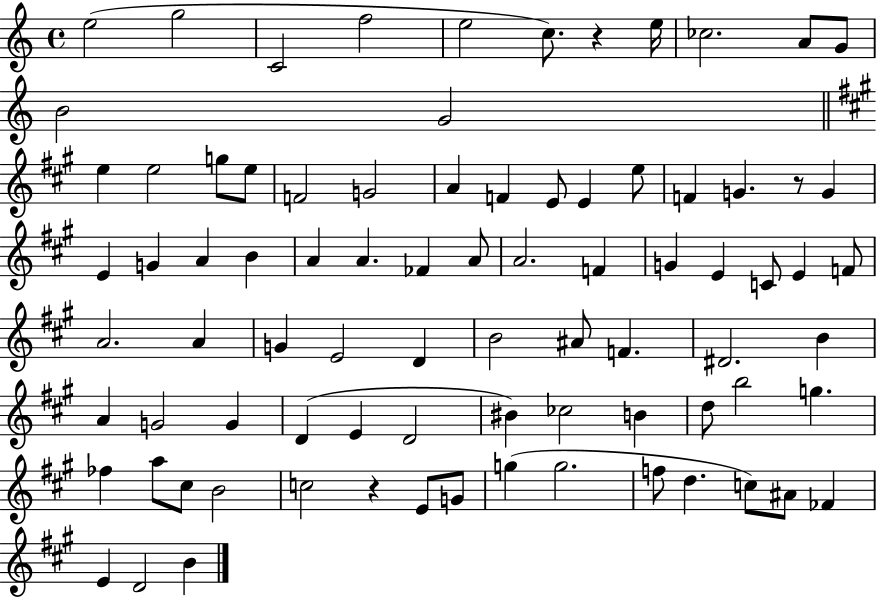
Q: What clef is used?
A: treble